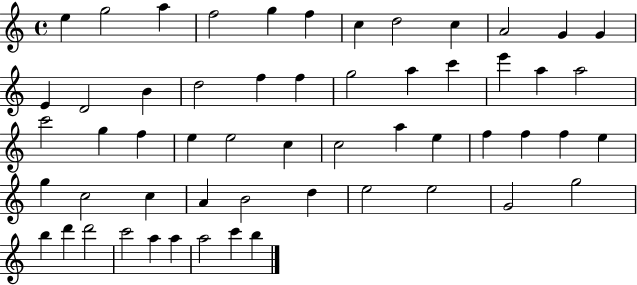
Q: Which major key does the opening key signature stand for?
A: C major